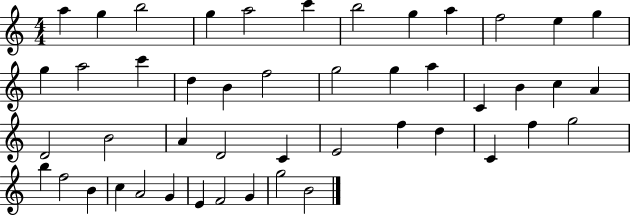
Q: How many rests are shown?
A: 0